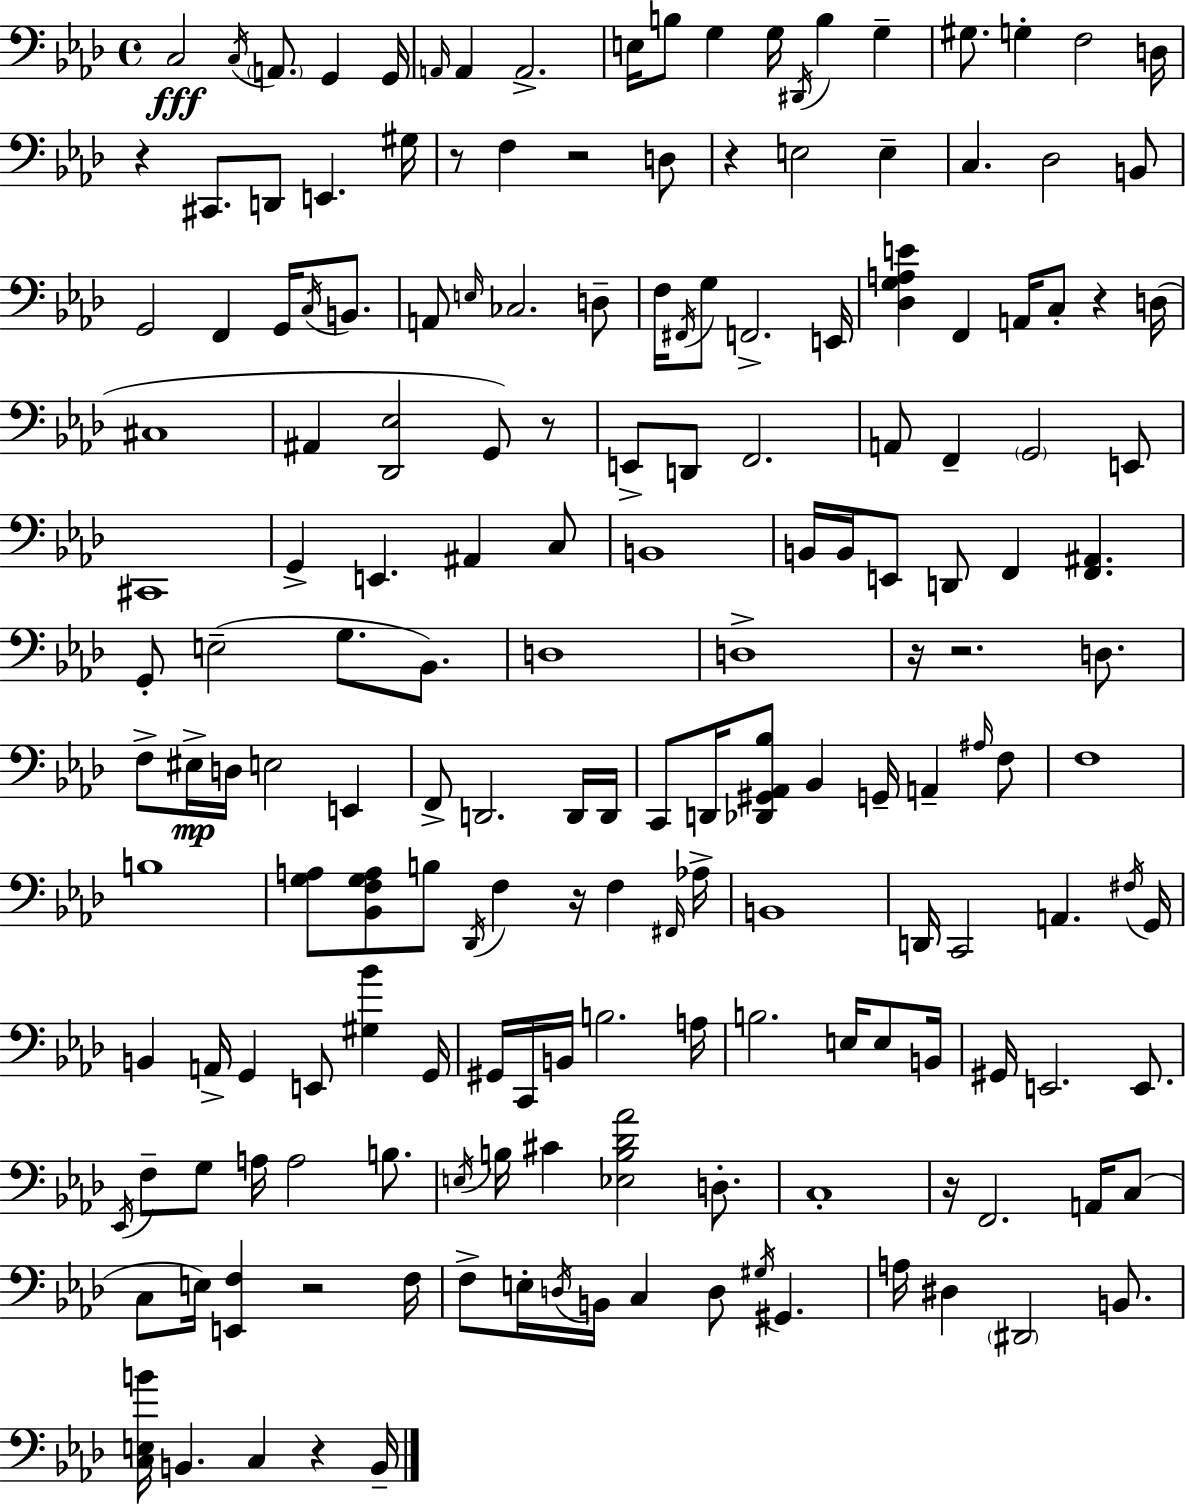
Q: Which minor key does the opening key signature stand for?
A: F minor